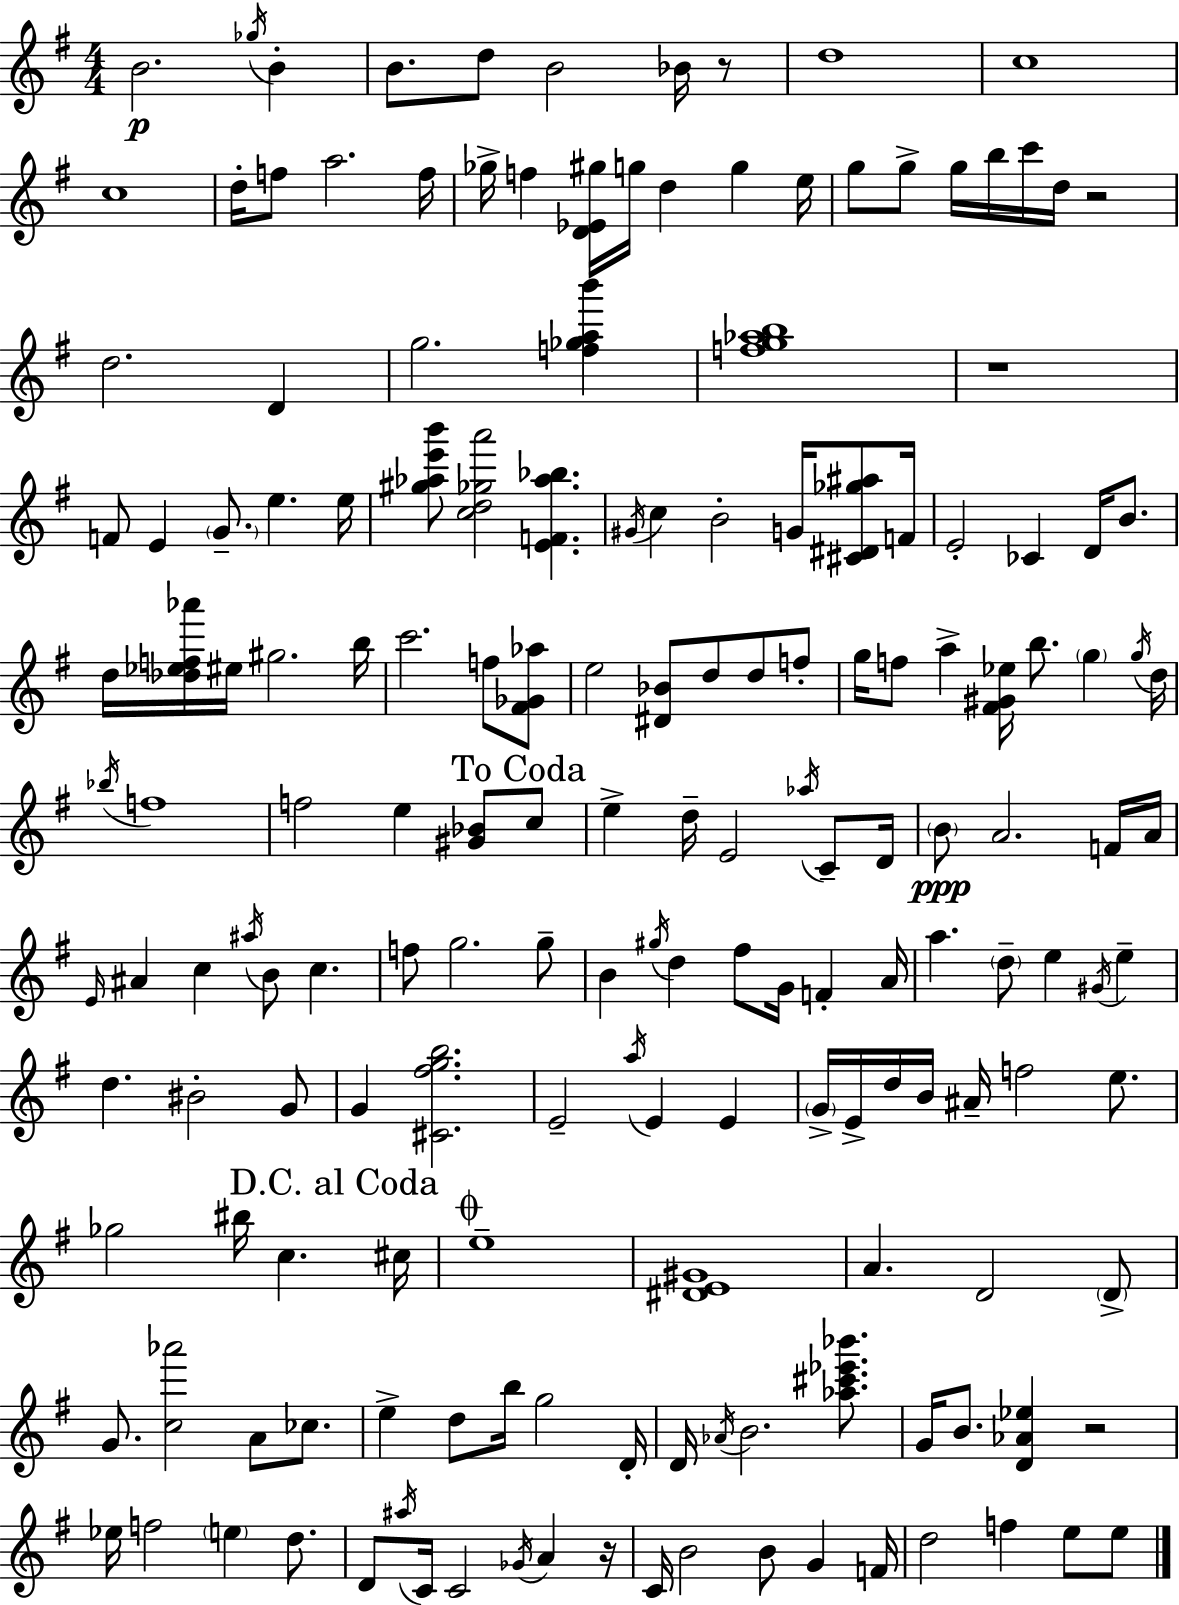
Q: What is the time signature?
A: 4/4